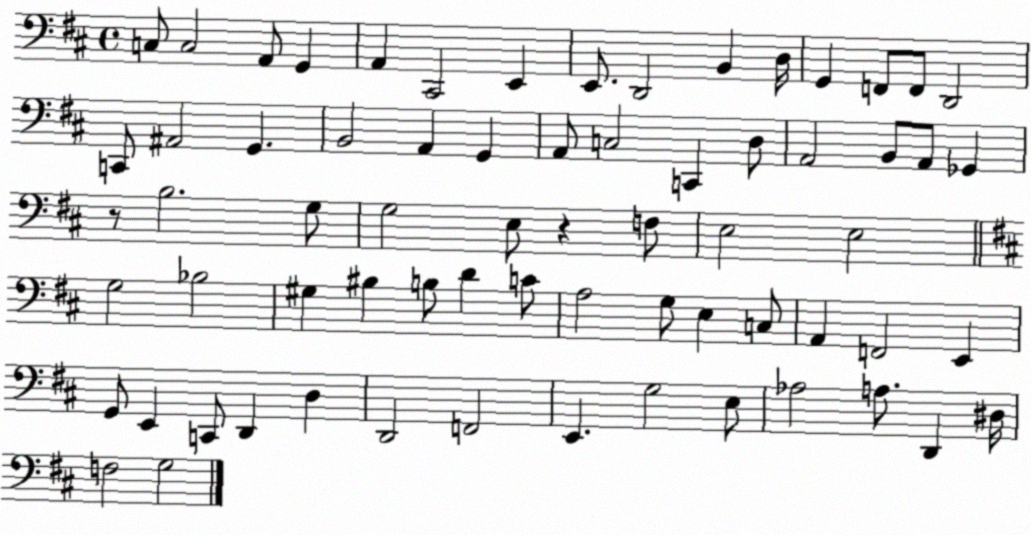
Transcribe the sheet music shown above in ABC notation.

X:1
T:
M:C
L:1/8
K:D clef=bass
=C, =C,4 A,, G,,2 | A,,2 C,,4 E,,2 | E,,3/2 D,,4 B,,2 D,/2 | G,,2 =F,, =F,, D,,4 |
=C,, ^A,,4 G,,3 | B,,4 A,,2 G,,2 | A,, =C,4 =C,,2 D, | A,,4 B,, A,, _G,,2 |
z B,6 G, | G,4 E, z2 =F, | E,4 E,4 ||
K:D clef=bass
G,4 _B,4 | ^G,2 ^B,2 =B, D2 =C | A,4 G, E,2 =C, | A,,2 =F,,4 E,,2 |
G,, E,,2 =C,, D,,2 D,2 | D,,4 =F,,4 | E,,3 G,4 E, | _A,4 =A,3/2 D,,2 ^D,/2 |
=F,4 G,4 |]